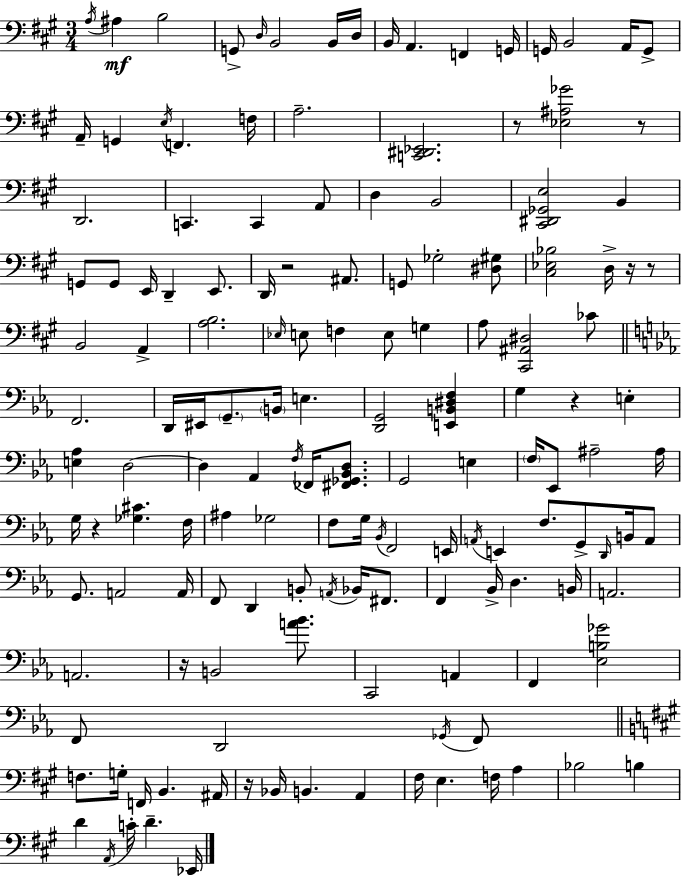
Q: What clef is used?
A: bass